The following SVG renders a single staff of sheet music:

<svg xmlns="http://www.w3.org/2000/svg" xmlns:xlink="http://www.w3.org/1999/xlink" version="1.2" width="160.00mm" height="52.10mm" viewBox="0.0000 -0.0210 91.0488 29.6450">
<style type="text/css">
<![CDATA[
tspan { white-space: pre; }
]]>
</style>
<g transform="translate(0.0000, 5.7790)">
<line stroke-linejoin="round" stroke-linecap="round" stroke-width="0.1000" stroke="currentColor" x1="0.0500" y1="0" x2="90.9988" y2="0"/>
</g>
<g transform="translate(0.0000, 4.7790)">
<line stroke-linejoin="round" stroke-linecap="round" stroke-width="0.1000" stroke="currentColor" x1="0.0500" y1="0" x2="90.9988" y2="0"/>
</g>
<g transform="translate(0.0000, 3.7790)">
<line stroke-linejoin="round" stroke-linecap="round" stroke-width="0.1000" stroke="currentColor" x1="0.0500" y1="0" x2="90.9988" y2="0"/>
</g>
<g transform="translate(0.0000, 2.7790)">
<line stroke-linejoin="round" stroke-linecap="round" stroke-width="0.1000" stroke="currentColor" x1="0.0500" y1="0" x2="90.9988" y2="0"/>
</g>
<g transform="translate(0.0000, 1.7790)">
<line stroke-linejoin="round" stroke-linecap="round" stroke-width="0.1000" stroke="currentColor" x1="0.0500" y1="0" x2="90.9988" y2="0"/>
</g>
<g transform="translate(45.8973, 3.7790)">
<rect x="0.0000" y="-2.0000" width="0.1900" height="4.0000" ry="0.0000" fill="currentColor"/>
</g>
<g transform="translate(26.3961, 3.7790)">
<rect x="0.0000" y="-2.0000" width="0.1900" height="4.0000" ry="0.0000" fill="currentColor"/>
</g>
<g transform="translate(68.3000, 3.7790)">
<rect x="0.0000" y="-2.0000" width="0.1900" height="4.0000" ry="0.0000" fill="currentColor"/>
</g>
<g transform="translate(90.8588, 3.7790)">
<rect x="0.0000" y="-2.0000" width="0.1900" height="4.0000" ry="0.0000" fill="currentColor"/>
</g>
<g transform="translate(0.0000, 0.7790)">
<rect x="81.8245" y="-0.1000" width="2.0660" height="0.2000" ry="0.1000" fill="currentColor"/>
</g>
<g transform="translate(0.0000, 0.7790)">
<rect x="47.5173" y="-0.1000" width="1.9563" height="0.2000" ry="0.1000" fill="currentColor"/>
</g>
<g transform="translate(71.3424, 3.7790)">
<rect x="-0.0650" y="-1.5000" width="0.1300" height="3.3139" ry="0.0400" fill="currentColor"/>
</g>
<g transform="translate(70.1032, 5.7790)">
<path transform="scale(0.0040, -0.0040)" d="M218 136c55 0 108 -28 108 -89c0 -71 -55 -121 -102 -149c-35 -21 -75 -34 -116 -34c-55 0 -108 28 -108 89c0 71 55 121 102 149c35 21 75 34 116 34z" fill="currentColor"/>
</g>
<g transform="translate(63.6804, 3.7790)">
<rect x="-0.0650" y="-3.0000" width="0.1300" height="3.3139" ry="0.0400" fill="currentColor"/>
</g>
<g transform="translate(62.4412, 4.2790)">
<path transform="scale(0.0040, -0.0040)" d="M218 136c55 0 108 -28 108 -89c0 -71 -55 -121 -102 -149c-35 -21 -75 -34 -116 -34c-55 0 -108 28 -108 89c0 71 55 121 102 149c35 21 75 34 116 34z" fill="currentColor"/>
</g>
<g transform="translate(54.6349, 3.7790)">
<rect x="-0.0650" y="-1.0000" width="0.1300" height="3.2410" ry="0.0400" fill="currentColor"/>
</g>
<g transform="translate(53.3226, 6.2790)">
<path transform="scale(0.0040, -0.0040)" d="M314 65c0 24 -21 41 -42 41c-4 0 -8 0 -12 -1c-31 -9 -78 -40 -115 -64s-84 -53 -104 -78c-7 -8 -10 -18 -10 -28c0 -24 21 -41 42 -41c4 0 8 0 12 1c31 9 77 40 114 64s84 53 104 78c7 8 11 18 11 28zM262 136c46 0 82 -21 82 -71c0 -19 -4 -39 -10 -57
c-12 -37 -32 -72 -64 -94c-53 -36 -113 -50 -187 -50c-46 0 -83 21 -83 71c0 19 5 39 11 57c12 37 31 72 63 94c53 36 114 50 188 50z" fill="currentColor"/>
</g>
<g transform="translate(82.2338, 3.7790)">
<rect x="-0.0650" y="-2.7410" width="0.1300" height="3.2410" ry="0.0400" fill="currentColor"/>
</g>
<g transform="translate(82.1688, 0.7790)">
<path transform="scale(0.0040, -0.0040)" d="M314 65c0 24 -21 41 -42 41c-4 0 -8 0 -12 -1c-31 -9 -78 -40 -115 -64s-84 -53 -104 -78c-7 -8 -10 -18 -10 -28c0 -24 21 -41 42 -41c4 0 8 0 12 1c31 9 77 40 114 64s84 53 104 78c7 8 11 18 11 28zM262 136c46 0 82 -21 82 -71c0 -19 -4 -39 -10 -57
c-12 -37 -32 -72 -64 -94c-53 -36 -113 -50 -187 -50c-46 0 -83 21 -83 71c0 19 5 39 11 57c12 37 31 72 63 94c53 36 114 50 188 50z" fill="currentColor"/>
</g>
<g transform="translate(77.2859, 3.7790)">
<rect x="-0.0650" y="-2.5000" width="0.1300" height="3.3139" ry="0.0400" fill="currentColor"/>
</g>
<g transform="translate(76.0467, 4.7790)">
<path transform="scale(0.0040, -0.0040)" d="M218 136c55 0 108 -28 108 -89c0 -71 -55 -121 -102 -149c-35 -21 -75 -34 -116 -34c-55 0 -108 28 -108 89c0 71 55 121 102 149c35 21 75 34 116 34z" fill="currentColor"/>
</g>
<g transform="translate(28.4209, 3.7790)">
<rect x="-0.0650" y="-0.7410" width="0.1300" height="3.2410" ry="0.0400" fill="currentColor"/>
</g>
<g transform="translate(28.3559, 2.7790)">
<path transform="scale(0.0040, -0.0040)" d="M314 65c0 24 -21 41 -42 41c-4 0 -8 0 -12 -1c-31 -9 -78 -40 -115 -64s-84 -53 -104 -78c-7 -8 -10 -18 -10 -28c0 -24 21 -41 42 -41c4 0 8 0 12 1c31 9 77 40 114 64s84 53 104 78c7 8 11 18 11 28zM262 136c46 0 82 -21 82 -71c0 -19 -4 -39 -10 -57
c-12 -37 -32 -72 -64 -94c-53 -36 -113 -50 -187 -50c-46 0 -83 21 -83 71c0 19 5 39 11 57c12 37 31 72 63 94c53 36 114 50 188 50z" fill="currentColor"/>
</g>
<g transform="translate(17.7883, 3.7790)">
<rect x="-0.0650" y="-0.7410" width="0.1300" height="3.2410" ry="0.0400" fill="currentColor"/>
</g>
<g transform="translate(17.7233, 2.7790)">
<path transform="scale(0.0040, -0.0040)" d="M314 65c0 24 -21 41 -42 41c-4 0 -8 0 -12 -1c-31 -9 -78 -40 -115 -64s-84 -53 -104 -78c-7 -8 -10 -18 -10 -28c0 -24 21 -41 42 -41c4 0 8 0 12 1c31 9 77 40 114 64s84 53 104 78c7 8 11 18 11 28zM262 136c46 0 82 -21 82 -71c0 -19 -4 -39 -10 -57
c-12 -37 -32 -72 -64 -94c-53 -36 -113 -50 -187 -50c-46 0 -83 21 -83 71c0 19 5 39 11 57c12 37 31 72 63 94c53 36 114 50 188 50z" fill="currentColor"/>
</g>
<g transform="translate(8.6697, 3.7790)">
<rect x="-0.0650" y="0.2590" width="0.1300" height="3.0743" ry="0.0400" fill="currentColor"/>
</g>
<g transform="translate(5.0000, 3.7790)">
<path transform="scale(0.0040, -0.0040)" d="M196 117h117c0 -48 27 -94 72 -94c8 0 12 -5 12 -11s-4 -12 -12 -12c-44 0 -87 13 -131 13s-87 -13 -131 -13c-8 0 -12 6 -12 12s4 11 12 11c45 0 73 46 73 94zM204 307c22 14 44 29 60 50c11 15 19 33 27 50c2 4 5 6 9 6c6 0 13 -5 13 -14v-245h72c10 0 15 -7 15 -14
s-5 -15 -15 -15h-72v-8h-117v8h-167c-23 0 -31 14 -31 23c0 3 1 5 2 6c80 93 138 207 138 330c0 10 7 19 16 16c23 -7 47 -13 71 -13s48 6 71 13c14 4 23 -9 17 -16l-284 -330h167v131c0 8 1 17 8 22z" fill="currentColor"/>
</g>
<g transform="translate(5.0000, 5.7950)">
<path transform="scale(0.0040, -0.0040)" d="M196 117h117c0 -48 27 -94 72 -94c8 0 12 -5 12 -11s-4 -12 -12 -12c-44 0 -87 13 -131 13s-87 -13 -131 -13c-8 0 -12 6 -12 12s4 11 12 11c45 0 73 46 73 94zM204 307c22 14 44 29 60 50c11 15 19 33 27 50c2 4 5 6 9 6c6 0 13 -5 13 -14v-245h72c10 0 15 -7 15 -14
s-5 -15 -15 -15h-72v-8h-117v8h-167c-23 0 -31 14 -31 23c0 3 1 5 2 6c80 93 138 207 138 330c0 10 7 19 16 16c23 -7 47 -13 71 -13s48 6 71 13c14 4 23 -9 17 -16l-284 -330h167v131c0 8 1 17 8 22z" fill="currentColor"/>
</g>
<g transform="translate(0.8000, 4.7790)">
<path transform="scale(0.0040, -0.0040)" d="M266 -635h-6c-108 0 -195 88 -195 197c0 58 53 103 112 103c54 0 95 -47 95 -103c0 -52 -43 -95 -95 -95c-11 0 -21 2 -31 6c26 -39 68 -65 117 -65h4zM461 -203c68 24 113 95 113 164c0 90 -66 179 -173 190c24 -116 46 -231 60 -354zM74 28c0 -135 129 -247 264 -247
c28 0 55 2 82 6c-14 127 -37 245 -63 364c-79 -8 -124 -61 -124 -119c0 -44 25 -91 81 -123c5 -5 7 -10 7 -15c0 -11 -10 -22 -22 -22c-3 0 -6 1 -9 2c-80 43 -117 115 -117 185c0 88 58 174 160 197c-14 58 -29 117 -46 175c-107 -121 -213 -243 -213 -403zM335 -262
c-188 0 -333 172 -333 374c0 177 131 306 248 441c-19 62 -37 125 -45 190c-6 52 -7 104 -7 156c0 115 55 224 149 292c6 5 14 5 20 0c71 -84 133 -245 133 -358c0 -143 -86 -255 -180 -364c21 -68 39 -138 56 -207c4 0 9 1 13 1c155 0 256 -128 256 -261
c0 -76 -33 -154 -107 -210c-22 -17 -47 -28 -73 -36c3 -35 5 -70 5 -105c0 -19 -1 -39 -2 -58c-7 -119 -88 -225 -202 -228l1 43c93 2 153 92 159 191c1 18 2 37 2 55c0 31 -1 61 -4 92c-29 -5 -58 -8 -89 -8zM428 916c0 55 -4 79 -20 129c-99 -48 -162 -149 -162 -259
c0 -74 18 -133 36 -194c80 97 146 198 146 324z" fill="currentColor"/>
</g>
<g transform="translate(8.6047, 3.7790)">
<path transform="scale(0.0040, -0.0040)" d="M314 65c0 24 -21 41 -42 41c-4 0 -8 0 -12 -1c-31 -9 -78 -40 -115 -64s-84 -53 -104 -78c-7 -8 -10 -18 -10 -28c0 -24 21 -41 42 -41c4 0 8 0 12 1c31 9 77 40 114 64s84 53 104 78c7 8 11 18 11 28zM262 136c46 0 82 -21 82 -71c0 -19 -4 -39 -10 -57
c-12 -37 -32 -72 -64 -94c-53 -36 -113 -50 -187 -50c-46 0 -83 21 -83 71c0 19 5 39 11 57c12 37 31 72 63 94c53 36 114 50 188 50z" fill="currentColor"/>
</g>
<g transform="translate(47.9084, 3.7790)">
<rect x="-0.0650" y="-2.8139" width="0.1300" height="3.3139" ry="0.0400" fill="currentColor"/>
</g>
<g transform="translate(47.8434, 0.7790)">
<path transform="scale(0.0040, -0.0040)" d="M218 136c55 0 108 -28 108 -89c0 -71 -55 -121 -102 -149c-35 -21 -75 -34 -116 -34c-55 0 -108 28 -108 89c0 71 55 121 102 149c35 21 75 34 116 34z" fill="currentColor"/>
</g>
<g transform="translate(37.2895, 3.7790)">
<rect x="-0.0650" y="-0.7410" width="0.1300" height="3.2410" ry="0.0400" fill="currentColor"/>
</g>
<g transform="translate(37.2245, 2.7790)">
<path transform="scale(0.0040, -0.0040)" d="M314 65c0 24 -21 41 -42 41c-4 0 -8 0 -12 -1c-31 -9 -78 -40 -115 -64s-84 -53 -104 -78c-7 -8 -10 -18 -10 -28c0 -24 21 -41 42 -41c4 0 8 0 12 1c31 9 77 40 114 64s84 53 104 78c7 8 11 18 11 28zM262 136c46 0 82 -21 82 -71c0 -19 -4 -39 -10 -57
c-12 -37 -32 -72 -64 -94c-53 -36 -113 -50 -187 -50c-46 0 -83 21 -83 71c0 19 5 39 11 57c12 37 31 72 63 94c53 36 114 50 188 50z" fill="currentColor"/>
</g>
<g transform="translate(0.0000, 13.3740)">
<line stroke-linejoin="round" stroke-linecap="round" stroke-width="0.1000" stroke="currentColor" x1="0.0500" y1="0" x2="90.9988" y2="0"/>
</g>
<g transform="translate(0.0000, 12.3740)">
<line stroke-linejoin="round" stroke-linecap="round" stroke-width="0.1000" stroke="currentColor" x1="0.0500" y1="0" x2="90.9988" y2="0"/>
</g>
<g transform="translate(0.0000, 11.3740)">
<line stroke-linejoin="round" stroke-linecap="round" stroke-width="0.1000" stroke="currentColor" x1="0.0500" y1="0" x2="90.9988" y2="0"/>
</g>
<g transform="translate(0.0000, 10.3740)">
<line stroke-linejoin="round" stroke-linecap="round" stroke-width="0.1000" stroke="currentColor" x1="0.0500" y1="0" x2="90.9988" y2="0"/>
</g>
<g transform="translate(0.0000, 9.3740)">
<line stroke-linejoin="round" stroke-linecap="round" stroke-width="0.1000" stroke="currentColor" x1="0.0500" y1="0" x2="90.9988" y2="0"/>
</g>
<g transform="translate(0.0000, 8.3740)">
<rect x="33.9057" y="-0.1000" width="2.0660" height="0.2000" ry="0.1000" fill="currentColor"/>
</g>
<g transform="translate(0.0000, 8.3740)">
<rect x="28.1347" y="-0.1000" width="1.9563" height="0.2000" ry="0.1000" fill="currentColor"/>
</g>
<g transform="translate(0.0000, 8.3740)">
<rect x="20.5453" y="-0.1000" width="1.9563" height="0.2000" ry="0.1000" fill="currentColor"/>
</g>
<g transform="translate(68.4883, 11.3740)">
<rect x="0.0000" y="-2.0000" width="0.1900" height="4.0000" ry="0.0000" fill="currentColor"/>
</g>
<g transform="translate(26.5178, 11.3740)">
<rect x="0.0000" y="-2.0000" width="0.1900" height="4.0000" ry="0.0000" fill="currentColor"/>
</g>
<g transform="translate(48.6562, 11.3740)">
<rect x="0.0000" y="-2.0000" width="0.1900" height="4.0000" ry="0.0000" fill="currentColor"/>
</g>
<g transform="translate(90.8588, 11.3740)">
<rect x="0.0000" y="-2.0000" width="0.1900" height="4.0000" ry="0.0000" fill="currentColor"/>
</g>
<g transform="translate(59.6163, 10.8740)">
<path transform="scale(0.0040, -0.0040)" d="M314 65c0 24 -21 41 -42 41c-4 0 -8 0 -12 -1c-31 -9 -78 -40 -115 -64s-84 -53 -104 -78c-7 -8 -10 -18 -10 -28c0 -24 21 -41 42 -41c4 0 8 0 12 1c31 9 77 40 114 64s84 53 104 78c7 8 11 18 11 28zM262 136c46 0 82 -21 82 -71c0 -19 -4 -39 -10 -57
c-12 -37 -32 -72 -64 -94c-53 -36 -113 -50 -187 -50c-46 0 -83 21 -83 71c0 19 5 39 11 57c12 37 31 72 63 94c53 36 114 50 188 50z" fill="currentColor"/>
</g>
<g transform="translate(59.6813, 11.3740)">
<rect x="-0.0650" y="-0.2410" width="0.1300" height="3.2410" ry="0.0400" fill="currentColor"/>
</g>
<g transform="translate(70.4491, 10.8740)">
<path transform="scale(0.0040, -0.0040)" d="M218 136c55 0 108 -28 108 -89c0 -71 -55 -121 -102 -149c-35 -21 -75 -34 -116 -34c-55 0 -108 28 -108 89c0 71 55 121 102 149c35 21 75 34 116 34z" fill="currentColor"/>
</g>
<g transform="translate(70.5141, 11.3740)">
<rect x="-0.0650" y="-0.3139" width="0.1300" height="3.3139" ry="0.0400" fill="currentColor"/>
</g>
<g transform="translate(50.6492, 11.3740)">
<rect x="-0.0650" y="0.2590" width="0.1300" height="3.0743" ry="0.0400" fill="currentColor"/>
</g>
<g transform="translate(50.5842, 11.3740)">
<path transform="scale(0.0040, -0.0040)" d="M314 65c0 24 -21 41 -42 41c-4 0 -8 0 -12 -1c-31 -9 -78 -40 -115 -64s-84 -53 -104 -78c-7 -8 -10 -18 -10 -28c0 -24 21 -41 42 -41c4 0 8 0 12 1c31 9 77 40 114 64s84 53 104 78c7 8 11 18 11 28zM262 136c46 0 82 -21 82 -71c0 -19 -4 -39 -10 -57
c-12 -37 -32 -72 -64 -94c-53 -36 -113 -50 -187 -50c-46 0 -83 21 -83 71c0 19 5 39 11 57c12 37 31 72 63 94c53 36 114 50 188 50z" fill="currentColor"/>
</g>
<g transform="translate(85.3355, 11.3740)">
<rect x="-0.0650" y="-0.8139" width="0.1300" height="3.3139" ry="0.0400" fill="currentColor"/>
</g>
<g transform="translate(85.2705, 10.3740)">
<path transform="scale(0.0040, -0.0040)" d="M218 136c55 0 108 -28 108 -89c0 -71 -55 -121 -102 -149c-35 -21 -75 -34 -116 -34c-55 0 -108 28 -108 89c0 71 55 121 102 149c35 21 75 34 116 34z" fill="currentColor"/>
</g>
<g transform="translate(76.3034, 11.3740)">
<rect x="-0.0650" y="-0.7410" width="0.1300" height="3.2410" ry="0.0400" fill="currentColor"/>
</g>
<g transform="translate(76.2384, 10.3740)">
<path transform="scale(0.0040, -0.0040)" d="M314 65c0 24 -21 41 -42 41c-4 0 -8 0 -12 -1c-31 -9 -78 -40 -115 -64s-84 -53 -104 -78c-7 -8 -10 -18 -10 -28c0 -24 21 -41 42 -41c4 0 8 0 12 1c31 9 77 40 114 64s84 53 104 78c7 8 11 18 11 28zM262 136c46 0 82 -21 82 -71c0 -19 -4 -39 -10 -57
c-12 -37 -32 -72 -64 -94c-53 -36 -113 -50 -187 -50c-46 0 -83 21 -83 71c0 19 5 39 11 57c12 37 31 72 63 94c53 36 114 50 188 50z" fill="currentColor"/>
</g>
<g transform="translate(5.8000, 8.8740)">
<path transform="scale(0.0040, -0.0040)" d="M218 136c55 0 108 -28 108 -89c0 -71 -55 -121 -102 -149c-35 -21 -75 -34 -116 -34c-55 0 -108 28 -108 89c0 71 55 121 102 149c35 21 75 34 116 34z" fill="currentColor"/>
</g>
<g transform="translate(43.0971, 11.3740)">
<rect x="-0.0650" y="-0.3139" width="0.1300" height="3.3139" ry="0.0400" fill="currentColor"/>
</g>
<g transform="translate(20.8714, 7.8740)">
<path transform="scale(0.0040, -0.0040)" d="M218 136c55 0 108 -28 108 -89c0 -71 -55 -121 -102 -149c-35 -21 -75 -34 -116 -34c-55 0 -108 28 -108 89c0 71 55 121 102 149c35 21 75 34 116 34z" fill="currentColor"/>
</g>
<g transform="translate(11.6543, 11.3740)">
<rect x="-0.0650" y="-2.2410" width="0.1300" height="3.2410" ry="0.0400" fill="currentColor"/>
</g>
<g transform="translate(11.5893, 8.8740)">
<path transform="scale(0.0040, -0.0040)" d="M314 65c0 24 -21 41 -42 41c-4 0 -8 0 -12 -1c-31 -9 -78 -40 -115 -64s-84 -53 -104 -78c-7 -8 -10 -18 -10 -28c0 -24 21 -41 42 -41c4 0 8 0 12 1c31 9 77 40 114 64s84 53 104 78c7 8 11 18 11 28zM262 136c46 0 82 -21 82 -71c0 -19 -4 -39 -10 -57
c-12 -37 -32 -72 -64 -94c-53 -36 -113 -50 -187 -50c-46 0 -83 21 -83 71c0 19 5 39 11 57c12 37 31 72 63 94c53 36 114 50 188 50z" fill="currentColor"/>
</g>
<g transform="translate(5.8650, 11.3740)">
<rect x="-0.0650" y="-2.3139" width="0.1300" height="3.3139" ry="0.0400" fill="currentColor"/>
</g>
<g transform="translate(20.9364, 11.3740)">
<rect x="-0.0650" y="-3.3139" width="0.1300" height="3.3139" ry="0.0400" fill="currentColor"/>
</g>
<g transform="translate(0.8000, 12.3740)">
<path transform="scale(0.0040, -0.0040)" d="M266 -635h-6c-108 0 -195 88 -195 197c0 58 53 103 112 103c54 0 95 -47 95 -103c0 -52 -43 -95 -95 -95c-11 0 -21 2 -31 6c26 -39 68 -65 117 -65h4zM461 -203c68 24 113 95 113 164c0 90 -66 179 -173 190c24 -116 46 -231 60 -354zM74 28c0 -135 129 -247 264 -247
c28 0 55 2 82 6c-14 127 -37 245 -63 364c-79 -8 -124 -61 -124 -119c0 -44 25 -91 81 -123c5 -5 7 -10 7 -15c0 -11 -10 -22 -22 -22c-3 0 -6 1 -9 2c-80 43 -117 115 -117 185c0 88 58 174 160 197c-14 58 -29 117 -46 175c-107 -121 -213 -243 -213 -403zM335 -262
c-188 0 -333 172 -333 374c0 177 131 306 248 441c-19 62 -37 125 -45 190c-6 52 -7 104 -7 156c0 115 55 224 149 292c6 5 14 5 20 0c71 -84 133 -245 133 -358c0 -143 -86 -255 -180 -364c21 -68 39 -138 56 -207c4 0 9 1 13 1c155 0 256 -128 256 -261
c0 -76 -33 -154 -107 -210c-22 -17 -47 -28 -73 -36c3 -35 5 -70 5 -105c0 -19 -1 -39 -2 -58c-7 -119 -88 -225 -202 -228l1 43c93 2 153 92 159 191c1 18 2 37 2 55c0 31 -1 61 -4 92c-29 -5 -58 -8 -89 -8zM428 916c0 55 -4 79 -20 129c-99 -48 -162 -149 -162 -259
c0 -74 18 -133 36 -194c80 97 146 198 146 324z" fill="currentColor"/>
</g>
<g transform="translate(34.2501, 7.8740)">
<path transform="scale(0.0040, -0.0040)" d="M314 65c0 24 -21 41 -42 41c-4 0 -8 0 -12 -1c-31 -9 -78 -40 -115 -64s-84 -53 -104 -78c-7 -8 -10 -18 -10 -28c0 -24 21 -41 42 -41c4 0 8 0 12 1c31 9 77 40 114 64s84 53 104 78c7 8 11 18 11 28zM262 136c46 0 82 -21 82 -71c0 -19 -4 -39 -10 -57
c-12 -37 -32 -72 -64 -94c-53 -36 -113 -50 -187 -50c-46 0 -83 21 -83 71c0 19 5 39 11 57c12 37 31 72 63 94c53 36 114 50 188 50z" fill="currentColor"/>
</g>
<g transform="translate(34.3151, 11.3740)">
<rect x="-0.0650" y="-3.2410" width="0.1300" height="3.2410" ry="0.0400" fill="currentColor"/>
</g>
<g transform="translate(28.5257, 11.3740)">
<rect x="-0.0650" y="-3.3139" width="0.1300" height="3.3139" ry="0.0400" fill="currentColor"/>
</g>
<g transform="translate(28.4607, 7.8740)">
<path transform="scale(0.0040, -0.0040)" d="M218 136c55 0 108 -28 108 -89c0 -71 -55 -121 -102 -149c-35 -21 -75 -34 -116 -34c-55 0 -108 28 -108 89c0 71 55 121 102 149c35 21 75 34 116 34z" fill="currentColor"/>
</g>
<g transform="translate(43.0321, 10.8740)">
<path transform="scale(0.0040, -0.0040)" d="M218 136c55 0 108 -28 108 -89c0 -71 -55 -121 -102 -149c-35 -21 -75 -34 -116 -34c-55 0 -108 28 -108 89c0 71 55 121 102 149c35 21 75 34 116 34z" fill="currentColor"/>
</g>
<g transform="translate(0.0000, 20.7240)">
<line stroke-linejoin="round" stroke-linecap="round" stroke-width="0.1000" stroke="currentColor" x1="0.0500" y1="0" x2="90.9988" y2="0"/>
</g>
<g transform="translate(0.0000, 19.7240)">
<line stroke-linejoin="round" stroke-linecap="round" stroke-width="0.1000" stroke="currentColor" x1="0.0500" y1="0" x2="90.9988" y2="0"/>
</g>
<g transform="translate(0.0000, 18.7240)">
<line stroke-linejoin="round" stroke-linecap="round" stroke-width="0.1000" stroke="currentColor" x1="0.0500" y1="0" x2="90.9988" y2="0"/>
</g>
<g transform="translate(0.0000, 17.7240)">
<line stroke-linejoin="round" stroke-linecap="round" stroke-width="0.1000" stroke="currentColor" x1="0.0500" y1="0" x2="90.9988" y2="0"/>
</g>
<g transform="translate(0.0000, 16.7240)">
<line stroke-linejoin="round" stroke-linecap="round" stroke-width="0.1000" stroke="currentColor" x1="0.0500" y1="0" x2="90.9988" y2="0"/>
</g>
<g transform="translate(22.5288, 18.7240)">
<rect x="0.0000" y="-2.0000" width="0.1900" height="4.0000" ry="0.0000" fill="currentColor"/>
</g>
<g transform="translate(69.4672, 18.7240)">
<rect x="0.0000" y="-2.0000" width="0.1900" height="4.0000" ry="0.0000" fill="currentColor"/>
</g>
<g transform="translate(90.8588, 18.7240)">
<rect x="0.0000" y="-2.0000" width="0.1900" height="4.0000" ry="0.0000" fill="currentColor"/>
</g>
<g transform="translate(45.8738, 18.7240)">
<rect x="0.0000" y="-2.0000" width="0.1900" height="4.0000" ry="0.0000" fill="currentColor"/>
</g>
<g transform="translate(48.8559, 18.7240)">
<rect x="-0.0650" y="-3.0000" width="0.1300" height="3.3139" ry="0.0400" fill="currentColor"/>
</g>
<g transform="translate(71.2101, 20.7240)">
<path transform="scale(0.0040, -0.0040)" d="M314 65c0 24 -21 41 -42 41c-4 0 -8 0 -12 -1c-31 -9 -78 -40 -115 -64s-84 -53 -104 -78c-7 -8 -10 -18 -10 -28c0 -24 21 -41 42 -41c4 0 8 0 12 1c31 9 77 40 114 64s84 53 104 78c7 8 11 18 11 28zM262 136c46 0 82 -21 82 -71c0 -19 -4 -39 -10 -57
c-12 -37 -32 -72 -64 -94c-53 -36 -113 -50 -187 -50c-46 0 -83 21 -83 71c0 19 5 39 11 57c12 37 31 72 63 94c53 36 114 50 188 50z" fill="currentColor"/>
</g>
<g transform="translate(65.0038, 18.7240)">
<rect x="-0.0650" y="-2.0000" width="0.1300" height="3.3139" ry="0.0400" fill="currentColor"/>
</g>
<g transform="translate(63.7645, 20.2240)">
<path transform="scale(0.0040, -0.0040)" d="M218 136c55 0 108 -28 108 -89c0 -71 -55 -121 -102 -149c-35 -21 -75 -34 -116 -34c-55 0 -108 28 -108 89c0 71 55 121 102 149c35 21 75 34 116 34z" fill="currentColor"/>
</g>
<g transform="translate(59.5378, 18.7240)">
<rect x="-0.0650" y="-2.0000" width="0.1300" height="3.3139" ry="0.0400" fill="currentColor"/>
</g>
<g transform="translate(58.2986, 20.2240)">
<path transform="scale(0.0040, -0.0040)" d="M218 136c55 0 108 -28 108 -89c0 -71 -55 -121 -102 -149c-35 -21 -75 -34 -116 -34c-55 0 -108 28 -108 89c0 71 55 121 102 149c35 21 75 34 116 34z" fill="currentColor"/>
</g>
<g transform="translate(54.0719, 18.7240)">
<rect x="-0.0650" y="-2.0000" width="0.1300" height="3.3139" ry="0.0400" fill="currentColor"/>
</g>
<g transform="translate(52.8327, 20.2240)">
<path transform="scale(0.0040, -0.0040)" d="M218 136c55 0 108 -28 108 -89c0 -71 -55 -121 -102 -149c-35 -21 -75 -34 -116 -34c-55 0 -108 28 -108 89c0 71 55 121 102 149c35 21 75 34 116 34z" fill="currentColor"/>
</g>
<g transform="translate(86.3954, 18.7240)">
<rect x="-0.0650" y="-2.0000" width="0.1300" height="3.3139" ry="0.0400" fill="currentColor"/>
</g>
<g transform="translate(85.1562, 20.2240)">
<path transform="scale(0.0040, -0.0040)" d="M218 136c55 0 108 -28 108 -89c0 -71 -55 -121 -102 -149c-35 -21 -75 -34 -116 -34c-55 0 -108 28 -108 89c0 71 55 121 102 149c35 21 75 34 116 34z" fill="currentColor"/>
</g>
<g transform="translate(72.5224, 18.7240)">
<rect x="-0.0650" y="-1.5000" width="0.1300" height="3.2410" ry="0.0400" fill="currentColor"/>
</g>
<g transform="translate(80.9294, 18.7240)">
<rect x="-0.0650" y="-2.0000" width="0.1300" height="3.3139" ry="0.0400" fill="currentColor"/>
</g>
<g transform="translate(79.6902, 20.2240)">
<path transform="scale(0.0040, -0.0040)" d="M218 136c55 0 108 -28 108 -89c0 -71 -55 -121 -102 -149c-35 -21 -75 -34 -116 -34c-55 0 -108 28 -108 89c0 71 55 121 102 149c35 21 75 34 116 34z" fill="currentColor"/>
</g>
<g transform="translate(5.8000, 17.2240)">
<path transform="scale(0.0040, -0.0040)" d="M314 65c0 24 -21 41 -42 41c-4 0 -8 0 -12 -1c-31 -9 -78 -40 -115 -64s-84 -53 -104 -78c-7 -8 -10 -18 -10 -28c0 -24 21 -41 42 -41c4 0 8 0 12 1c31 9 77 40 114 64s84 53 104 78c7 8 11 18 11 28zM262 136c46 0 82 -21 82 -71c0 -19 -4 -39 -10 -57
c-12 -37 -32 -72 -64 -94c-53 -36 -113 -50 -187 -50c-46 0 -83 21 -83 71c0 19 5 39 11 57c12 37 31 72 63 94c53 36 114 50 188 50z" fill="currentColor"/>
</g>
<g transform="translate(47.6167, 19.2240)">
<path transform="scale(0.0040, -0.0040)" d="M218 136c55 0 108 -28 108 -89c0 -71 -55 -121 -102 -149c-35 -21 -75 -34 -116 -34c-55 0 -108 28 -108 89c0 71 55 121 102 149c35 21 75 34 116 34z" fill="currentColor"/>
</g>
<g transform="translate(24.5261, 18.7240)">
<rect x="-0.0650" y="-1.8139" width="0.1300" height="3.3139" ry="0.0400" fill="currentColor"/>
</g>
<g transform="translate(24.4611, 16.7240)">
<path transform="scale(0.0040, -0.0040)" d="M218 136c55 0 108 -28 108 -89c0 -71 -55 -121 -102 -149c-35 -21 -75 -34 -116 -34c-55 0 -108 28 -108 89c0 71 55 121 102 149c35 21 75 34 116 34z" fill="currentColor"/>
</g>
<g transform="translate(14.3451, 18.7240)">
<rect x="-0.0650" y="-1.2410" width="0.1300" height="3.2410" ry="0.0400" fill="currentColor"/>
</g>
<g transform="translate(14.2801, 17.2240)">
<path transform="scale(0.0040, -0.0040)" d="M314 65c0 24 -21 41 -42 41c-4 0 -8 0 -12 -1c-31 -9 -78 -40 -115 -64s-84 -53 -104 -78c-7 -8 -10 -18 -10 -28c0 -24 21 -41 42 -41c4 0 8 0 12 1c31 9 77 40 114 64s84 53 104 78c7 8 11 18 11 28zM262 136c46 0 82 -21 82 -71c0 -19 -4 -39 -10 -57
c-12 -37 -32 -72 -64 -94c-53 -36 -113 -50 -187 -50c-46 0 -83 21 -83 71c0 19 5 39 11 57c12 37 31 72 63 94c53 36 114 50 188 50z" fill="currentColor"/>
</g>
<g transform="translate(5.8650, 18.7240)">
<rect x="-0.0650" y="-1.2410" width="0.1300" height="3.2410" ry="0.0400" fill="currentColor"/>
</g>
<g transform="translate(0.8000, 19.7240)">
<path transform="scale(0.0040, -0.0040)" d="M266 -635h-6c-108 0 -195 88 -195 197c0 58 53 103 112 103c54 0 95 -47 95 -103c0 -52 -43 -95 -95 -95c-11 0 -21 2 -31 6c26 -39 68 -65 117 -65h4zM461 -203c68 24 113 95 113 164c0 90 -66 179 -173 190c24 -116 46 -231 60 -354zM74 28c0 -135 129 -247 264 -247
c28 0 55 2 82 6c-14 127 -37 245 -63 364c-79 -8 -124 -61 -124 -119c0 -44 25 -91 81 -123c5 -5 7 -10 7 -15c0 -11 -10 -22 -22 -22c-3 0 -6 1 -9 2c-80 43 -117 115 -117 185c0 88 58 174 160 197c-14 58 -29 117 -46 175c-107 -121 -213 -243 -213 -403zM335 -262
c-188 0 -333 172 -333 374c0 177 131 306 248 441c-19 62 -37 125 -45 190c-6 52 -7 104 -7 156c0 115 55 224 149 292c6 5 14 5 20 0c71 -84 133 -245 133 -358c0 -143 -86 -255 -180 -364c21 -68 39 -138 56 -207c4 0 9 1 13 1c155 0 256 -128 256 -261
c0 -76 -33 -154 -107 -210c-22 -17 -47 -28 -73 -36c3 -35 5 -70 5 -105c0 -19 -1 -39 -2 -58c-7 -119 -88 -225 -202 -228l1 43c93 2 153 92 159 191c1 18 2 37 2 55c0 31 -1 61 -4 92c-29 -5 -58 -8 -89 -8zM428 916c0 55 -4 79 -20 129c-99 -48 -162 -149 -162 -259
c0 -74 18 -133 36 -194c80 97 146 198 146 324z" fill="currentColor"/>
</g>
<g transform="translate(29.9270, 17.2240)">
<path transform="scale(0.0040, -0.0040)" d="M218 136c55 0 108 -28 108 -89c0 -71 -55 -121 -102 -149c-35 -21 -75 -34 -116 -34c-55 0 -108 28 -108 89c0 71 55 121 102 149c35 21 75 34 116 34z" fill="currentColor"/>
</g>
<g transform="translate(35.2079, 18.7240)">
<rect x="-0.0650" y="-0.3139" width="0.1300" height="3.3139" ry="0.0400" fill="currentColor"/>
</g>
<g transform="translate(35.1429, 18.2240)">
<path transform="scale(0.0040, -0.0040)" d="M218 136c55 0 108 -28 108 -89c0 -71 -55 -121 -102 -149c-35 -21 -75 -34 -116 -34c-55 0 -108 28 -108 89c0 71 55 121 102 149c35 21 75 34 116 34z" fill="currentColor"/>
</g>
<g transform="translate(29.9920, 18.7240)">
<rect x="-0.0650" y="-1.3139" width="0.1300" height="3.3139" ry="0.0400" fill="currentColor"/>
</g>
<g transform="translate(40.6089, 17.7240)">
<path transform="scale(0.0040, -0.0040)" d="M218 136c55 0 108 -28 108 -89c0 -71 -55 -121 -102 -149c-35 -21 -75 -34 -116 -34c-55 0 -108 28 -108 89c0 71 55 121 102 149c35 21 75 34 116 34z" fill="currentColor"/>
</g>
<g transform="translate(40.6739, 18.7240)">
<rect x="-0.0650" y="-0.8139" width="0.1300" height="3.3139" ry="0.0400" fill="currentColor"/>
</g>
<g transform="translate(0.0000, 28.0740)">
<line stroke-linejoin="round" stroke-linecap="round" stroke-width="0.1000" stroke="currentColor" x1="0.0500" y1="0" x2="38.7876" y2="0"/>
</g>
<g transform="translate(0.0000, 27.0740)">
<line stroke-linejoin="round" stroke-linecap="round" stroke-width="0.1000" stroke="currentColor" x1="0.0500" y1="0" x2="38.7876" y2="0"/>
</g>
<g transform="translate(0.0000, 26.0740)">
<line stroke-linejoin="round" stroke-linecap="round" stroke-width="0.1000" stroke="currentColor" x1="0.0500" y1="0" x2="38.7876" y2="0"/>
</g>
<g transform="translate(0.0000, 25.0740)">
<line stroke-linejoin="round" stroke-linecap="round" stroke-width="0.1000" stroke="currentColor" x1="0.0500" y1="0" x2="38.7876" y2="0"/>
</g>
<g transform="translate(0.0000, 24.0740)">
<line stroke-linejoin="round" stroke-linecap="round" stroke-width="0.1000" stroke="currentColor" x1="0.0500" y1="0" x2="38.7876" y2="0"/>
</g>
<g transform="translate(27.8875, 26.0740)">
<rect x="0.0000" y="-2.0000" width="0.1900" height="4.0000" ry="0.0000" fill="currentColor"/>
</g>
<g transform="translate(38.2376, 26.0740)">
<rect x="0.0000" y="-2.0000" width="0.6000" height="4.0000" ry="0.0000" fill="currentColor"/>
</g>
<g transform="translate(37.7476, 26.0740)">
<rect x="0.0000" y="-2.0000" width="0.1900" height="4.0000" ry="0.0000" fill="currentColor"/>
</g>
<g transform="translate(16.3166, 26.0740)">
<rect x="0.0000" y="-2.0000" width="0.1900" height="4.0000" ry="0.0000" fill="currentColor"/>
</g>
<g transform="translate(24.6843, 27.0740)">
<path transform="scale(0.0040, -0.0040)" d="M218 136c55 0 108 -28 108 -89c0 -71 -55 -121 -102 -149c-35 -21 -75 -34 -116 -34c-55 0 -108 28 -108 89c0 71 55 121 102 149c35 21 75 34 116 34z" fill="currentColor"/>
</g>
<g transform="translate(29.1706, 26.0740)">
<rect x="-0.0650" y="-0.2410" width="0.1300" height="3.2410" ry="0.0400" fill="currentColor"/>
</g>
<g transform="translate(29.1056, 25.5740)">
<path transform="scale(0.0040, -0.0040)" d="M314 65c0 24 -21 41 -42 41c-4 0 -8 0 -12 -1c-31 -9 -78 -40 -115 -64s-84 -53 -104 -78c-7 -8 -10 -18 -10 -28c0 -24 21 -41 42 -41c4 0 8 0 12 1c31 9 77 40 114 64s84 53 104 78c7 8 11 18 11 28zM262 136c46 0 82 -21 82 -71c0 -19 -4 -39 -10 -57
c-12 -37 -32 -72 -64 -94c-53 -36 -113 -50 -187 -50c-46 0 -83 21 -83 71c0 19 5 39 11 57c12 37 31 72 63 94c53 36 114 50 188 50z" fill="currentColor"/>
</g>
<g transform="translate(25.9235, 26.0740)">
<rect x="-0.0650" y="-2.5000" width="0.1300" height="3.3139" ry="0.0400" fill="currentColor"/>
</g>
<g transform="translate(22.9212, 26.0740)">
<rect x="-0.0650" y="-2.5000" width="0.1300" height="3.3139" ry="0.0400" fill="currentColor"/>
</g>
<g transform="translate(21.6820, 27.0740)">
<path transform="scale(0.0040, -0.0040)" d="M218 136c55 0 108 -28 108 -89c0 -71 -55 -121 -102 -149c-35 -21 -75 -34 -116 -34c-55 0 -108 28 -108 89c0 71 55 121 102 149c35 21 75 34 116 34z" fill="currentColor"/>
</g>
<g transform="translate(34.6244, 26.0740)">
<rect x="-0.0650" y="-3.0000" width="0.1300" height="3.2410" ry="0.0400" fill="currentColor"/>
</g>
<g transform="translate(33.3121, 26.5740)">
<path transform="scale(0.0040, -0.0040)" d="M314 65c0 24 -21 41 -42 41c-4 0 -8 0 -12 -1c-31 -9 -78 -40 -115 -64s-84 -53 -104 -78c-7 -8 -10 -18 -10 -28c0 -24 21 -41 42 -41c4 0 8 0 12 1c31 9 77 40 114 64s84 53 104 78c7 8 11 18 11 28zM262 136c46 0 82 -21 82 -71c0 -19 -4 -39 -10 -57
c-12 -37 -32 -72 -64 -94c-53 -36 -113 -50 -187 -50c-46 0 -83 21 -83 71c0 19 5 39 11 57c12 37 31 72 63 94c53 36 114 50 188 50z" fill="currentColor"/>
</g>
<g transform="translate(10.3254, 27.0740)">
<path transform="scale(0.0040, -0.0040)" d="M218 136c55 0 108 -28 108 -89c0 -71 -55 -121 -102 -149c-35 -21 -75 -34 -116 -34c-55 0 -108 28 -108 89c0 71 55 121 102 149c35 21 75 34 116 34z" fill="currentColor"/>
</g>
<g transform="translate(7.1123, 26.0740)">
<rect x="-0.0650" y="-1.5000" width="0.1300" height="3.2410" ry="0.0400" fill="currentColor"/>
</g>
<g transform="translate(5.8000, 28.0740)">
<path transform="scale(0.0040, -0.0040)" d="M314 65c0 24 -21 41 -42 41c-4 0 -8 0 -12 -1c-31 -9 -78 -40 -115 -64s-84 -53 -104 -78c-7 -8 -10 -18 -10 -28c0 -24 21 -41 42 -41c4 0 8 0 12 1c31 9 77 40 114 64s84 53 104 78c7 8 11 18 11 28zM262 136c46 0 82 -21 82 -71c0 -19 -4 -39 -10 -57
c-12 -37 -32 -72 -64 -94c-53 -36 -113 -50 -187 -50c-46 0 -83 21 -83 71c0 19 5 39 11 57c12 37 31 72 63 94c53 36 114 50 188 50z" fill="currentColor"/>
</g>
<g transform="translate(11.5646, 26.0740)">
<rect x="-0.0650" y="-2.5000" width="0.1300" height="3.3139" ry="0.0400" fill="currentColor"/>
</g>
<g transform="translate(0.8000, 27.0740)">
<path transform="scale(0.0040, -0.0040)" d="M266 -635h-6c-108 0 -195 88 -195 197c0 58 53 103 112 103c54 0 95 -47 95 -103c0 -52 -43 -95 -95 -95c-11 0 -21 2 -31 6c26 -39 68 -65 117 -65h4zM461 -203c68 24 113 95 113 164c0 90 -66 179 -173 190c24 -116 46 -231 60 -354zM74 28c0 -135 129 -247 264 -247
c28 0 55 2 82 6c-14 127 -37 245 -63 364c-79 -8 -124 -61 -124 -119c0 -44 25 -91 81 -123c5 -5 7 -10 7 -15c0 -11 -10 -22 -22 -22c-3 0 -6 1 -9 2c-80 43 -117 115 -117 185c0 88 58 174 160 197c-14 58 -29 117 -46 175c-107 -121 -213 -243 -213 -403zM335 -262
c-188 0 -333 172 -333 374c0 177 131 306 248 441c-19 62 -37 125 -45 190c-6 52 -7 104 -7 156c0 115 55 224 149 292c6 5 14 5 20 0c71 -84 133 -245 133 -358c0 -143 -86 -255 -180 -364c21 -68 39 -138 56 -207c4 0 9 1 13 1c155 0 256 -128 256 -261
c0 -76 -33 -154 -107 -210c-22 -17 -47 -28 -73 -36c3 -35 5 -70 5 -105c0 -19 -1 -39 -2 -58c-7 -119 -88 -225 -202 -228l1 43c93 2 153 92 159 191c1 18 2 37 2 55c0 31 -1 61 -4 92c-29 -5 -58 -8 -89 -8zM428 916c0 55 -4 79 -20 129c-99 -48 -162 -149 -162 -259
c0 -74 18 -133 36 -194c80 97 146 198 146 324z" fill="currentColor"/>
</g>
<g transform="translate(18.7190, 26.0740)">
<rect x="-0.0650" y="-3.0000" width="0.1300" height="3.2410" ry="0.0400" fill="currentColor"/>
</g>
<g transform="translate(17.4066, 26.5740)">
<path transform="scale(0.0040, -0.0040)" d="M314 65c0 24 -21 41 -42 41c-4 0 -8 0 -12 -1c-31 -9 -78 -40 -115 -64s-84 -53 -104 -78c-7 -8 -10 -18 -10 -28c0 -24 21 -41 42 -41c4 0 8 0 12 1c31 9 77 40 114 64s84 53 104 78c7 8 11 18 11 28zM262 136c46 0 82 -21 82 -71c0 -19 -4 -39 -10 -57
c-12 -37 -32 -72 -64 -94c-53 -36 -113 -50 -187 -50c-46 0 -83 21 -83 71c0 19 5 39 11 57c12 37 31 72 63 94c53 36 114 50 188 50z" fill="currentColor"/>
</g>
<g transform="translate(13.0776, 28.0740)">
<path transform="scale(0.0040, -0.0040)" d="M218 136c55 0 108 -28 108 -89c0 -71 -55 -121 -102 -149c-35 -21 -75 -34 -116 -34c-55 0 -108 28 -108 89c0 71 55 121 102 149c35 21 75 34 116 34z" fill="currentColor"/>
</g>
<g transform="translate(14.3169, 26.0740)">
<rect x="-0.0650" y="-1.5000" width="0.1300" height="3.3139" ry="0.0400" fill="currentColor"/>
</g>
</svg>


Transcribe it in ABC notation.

X:1
T:
M:4/4
L:1/8
K:C
B4 d4 | d4 d4 | a2 D4 A2 | E2 G2 a4 |
g2 g4 b2 | b2 b4 c2 | B4 c4 | c2 d4 d2 |
e4 e4 | f2 e2 c2 d2 | A2 F2 F2 F2 | E4 F2 F2 |
E4 G2 E2 | A4 G2 G2 | c4 A4 |]